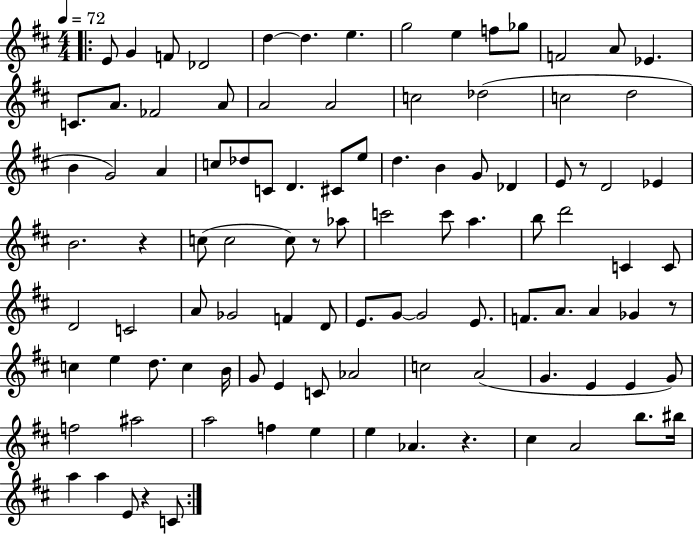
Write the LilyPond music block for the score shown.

{
  \clef treble
  \numericTimeSignature
  \time 4/4
  \key d \major
  \tempo 4 = 72
  \repeat volta 2 { \bar ".|:" e'8 g'4 f'8 des'2 | d''4~ d''4. e''4. | g''2 e''4 f''8 ges''8 | f'2 a'8 ees'4. | \break c'8. a'8. fes'2 a'8 | a'2 a'2 | c''2 des''2( | c''2 d''2 | \break b'4 g'2) a'4 | c''8 des''8 c'8 d'4. cis'8 e''8 | d''4. b'4 g'8 des'4 | e'8 r8 d'2 ees'4 | \break b'2. r4 | c''8( c''2 c''8) r8 aes''8 | c'''2 c'''8 a''4. | b''8 d'''2 c'4 c'8 | \break d'2 c'2 | a'8 ges'2 f'4 d'8 | e'8. g'8~ g'2 e'8. | f'8. a'8. a'4 ges'4 r8 | \break c''4 e''4 d''8. c''4 b'16 | g'8 e'4 c'8 aes'2 | c''2 a'2( | g'4. e'4 e'4 g'8) | \break f''2 ais''2 | a''2 f''4 e''4 | e''4 aes'4. r4. | cis''4 a'2 b''8. bis''16 | \break a''4 a''4 e'8 r4 c'8 | }
}